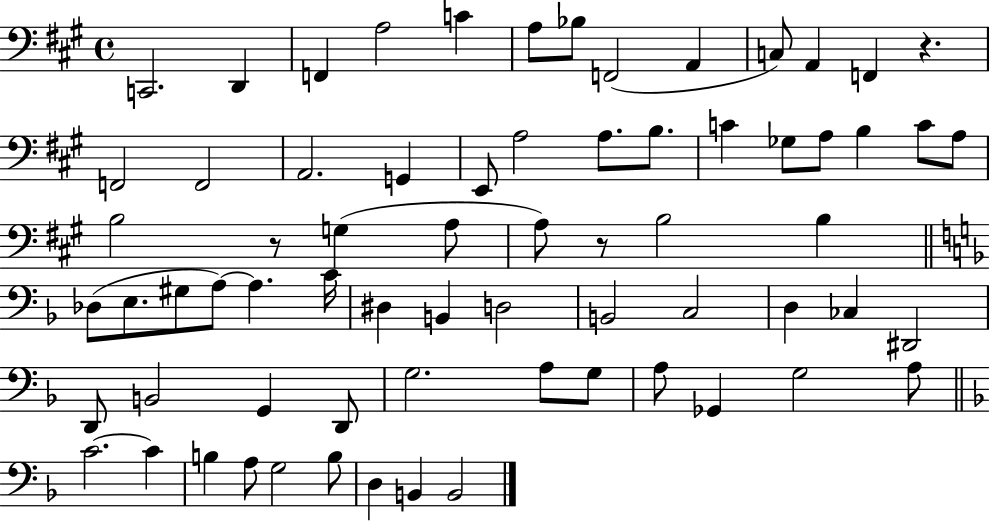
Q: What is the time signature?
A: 4/4